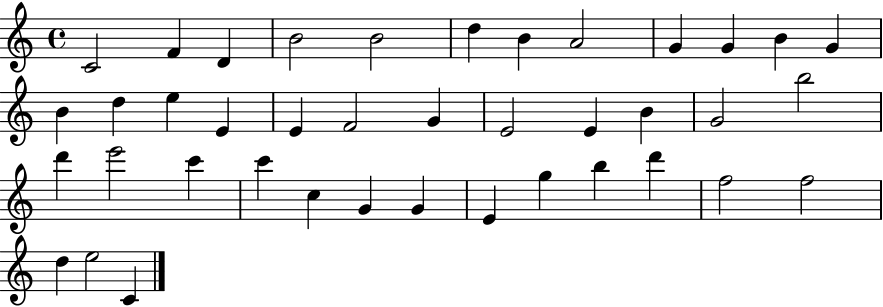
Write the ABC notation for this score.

X:1
T:
M:C
L:1/8
K:C
C4 F2 D2 | B4 B4 | d2 B2 A4 | G2 G2 B2 G2 |
B2 d2 e2 E2 | E2 F4 G2 | E4 E2 B2 | G4 b4 |
d'2 e'4 c'2 | c'2 c2 G2 G2 | E2 g2 b2 d'2 | f4 f4 |
d2 e4 C2 |]